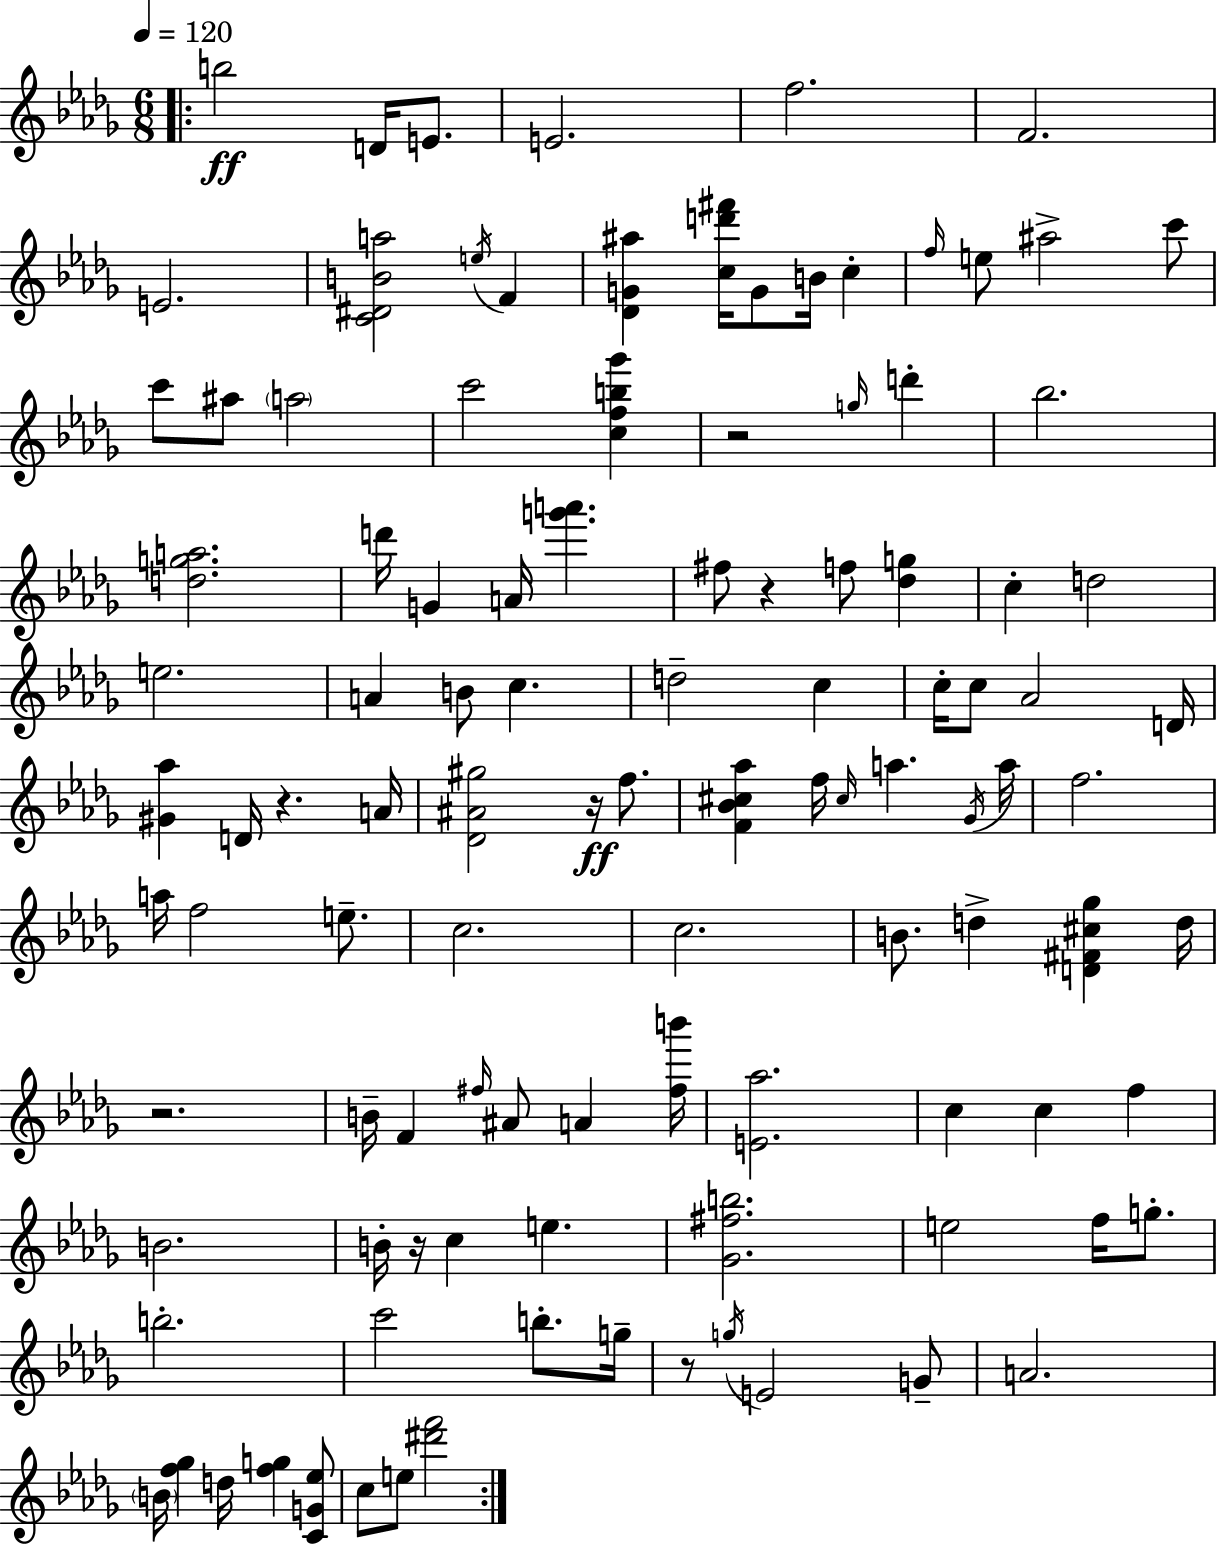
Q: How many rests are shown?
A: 7